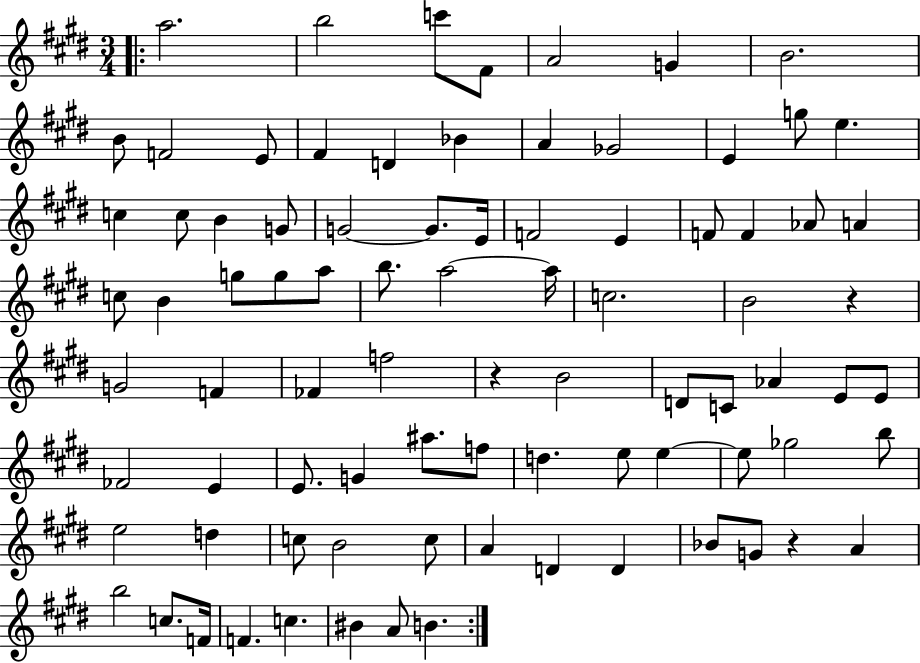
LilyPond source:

{
  \clef treble
  \numericTimeSignature
  \time 3/4
  \key e \major
  \repeat volta 2 { \bar ".|:" a''2. | b''2 c'''8 fis'8 | a'2 g'4 | b'2. | \break b'8 f'2 e'8 | fis'4 d'4 bes'4 | a'4 ges'2 | e'4 g''8 e''4. | \break c''4 c''8 b'4 g'8 | g'2~ g'8. e'16 | f'2 e'4 | f'8 f'4 aes'8 a'4 | \break c''8 b'4 g''8 g''8 a''8 | b''8. a''2~ a''16 | c''2. | b'2 r4 | \break g'2 f'4 | fes'4 f''2 | r4 b'2 | d'8 c'8 aes'4 e'8 e'8 | \break fes'2 e'4 | e'8. g'4 ais''8. f''8 | d''4. e''8 e''4~ | e''8 ges''2 b''8 | \break e''2 d''4 | c''8 b'2 c''8 | a'4 d'4 d'4 | bes'8 g'8 r4 a'4 | \break b''2 c''8. f'16 | f'4. c''4. | bis'4 a'8 b'4. | }
}